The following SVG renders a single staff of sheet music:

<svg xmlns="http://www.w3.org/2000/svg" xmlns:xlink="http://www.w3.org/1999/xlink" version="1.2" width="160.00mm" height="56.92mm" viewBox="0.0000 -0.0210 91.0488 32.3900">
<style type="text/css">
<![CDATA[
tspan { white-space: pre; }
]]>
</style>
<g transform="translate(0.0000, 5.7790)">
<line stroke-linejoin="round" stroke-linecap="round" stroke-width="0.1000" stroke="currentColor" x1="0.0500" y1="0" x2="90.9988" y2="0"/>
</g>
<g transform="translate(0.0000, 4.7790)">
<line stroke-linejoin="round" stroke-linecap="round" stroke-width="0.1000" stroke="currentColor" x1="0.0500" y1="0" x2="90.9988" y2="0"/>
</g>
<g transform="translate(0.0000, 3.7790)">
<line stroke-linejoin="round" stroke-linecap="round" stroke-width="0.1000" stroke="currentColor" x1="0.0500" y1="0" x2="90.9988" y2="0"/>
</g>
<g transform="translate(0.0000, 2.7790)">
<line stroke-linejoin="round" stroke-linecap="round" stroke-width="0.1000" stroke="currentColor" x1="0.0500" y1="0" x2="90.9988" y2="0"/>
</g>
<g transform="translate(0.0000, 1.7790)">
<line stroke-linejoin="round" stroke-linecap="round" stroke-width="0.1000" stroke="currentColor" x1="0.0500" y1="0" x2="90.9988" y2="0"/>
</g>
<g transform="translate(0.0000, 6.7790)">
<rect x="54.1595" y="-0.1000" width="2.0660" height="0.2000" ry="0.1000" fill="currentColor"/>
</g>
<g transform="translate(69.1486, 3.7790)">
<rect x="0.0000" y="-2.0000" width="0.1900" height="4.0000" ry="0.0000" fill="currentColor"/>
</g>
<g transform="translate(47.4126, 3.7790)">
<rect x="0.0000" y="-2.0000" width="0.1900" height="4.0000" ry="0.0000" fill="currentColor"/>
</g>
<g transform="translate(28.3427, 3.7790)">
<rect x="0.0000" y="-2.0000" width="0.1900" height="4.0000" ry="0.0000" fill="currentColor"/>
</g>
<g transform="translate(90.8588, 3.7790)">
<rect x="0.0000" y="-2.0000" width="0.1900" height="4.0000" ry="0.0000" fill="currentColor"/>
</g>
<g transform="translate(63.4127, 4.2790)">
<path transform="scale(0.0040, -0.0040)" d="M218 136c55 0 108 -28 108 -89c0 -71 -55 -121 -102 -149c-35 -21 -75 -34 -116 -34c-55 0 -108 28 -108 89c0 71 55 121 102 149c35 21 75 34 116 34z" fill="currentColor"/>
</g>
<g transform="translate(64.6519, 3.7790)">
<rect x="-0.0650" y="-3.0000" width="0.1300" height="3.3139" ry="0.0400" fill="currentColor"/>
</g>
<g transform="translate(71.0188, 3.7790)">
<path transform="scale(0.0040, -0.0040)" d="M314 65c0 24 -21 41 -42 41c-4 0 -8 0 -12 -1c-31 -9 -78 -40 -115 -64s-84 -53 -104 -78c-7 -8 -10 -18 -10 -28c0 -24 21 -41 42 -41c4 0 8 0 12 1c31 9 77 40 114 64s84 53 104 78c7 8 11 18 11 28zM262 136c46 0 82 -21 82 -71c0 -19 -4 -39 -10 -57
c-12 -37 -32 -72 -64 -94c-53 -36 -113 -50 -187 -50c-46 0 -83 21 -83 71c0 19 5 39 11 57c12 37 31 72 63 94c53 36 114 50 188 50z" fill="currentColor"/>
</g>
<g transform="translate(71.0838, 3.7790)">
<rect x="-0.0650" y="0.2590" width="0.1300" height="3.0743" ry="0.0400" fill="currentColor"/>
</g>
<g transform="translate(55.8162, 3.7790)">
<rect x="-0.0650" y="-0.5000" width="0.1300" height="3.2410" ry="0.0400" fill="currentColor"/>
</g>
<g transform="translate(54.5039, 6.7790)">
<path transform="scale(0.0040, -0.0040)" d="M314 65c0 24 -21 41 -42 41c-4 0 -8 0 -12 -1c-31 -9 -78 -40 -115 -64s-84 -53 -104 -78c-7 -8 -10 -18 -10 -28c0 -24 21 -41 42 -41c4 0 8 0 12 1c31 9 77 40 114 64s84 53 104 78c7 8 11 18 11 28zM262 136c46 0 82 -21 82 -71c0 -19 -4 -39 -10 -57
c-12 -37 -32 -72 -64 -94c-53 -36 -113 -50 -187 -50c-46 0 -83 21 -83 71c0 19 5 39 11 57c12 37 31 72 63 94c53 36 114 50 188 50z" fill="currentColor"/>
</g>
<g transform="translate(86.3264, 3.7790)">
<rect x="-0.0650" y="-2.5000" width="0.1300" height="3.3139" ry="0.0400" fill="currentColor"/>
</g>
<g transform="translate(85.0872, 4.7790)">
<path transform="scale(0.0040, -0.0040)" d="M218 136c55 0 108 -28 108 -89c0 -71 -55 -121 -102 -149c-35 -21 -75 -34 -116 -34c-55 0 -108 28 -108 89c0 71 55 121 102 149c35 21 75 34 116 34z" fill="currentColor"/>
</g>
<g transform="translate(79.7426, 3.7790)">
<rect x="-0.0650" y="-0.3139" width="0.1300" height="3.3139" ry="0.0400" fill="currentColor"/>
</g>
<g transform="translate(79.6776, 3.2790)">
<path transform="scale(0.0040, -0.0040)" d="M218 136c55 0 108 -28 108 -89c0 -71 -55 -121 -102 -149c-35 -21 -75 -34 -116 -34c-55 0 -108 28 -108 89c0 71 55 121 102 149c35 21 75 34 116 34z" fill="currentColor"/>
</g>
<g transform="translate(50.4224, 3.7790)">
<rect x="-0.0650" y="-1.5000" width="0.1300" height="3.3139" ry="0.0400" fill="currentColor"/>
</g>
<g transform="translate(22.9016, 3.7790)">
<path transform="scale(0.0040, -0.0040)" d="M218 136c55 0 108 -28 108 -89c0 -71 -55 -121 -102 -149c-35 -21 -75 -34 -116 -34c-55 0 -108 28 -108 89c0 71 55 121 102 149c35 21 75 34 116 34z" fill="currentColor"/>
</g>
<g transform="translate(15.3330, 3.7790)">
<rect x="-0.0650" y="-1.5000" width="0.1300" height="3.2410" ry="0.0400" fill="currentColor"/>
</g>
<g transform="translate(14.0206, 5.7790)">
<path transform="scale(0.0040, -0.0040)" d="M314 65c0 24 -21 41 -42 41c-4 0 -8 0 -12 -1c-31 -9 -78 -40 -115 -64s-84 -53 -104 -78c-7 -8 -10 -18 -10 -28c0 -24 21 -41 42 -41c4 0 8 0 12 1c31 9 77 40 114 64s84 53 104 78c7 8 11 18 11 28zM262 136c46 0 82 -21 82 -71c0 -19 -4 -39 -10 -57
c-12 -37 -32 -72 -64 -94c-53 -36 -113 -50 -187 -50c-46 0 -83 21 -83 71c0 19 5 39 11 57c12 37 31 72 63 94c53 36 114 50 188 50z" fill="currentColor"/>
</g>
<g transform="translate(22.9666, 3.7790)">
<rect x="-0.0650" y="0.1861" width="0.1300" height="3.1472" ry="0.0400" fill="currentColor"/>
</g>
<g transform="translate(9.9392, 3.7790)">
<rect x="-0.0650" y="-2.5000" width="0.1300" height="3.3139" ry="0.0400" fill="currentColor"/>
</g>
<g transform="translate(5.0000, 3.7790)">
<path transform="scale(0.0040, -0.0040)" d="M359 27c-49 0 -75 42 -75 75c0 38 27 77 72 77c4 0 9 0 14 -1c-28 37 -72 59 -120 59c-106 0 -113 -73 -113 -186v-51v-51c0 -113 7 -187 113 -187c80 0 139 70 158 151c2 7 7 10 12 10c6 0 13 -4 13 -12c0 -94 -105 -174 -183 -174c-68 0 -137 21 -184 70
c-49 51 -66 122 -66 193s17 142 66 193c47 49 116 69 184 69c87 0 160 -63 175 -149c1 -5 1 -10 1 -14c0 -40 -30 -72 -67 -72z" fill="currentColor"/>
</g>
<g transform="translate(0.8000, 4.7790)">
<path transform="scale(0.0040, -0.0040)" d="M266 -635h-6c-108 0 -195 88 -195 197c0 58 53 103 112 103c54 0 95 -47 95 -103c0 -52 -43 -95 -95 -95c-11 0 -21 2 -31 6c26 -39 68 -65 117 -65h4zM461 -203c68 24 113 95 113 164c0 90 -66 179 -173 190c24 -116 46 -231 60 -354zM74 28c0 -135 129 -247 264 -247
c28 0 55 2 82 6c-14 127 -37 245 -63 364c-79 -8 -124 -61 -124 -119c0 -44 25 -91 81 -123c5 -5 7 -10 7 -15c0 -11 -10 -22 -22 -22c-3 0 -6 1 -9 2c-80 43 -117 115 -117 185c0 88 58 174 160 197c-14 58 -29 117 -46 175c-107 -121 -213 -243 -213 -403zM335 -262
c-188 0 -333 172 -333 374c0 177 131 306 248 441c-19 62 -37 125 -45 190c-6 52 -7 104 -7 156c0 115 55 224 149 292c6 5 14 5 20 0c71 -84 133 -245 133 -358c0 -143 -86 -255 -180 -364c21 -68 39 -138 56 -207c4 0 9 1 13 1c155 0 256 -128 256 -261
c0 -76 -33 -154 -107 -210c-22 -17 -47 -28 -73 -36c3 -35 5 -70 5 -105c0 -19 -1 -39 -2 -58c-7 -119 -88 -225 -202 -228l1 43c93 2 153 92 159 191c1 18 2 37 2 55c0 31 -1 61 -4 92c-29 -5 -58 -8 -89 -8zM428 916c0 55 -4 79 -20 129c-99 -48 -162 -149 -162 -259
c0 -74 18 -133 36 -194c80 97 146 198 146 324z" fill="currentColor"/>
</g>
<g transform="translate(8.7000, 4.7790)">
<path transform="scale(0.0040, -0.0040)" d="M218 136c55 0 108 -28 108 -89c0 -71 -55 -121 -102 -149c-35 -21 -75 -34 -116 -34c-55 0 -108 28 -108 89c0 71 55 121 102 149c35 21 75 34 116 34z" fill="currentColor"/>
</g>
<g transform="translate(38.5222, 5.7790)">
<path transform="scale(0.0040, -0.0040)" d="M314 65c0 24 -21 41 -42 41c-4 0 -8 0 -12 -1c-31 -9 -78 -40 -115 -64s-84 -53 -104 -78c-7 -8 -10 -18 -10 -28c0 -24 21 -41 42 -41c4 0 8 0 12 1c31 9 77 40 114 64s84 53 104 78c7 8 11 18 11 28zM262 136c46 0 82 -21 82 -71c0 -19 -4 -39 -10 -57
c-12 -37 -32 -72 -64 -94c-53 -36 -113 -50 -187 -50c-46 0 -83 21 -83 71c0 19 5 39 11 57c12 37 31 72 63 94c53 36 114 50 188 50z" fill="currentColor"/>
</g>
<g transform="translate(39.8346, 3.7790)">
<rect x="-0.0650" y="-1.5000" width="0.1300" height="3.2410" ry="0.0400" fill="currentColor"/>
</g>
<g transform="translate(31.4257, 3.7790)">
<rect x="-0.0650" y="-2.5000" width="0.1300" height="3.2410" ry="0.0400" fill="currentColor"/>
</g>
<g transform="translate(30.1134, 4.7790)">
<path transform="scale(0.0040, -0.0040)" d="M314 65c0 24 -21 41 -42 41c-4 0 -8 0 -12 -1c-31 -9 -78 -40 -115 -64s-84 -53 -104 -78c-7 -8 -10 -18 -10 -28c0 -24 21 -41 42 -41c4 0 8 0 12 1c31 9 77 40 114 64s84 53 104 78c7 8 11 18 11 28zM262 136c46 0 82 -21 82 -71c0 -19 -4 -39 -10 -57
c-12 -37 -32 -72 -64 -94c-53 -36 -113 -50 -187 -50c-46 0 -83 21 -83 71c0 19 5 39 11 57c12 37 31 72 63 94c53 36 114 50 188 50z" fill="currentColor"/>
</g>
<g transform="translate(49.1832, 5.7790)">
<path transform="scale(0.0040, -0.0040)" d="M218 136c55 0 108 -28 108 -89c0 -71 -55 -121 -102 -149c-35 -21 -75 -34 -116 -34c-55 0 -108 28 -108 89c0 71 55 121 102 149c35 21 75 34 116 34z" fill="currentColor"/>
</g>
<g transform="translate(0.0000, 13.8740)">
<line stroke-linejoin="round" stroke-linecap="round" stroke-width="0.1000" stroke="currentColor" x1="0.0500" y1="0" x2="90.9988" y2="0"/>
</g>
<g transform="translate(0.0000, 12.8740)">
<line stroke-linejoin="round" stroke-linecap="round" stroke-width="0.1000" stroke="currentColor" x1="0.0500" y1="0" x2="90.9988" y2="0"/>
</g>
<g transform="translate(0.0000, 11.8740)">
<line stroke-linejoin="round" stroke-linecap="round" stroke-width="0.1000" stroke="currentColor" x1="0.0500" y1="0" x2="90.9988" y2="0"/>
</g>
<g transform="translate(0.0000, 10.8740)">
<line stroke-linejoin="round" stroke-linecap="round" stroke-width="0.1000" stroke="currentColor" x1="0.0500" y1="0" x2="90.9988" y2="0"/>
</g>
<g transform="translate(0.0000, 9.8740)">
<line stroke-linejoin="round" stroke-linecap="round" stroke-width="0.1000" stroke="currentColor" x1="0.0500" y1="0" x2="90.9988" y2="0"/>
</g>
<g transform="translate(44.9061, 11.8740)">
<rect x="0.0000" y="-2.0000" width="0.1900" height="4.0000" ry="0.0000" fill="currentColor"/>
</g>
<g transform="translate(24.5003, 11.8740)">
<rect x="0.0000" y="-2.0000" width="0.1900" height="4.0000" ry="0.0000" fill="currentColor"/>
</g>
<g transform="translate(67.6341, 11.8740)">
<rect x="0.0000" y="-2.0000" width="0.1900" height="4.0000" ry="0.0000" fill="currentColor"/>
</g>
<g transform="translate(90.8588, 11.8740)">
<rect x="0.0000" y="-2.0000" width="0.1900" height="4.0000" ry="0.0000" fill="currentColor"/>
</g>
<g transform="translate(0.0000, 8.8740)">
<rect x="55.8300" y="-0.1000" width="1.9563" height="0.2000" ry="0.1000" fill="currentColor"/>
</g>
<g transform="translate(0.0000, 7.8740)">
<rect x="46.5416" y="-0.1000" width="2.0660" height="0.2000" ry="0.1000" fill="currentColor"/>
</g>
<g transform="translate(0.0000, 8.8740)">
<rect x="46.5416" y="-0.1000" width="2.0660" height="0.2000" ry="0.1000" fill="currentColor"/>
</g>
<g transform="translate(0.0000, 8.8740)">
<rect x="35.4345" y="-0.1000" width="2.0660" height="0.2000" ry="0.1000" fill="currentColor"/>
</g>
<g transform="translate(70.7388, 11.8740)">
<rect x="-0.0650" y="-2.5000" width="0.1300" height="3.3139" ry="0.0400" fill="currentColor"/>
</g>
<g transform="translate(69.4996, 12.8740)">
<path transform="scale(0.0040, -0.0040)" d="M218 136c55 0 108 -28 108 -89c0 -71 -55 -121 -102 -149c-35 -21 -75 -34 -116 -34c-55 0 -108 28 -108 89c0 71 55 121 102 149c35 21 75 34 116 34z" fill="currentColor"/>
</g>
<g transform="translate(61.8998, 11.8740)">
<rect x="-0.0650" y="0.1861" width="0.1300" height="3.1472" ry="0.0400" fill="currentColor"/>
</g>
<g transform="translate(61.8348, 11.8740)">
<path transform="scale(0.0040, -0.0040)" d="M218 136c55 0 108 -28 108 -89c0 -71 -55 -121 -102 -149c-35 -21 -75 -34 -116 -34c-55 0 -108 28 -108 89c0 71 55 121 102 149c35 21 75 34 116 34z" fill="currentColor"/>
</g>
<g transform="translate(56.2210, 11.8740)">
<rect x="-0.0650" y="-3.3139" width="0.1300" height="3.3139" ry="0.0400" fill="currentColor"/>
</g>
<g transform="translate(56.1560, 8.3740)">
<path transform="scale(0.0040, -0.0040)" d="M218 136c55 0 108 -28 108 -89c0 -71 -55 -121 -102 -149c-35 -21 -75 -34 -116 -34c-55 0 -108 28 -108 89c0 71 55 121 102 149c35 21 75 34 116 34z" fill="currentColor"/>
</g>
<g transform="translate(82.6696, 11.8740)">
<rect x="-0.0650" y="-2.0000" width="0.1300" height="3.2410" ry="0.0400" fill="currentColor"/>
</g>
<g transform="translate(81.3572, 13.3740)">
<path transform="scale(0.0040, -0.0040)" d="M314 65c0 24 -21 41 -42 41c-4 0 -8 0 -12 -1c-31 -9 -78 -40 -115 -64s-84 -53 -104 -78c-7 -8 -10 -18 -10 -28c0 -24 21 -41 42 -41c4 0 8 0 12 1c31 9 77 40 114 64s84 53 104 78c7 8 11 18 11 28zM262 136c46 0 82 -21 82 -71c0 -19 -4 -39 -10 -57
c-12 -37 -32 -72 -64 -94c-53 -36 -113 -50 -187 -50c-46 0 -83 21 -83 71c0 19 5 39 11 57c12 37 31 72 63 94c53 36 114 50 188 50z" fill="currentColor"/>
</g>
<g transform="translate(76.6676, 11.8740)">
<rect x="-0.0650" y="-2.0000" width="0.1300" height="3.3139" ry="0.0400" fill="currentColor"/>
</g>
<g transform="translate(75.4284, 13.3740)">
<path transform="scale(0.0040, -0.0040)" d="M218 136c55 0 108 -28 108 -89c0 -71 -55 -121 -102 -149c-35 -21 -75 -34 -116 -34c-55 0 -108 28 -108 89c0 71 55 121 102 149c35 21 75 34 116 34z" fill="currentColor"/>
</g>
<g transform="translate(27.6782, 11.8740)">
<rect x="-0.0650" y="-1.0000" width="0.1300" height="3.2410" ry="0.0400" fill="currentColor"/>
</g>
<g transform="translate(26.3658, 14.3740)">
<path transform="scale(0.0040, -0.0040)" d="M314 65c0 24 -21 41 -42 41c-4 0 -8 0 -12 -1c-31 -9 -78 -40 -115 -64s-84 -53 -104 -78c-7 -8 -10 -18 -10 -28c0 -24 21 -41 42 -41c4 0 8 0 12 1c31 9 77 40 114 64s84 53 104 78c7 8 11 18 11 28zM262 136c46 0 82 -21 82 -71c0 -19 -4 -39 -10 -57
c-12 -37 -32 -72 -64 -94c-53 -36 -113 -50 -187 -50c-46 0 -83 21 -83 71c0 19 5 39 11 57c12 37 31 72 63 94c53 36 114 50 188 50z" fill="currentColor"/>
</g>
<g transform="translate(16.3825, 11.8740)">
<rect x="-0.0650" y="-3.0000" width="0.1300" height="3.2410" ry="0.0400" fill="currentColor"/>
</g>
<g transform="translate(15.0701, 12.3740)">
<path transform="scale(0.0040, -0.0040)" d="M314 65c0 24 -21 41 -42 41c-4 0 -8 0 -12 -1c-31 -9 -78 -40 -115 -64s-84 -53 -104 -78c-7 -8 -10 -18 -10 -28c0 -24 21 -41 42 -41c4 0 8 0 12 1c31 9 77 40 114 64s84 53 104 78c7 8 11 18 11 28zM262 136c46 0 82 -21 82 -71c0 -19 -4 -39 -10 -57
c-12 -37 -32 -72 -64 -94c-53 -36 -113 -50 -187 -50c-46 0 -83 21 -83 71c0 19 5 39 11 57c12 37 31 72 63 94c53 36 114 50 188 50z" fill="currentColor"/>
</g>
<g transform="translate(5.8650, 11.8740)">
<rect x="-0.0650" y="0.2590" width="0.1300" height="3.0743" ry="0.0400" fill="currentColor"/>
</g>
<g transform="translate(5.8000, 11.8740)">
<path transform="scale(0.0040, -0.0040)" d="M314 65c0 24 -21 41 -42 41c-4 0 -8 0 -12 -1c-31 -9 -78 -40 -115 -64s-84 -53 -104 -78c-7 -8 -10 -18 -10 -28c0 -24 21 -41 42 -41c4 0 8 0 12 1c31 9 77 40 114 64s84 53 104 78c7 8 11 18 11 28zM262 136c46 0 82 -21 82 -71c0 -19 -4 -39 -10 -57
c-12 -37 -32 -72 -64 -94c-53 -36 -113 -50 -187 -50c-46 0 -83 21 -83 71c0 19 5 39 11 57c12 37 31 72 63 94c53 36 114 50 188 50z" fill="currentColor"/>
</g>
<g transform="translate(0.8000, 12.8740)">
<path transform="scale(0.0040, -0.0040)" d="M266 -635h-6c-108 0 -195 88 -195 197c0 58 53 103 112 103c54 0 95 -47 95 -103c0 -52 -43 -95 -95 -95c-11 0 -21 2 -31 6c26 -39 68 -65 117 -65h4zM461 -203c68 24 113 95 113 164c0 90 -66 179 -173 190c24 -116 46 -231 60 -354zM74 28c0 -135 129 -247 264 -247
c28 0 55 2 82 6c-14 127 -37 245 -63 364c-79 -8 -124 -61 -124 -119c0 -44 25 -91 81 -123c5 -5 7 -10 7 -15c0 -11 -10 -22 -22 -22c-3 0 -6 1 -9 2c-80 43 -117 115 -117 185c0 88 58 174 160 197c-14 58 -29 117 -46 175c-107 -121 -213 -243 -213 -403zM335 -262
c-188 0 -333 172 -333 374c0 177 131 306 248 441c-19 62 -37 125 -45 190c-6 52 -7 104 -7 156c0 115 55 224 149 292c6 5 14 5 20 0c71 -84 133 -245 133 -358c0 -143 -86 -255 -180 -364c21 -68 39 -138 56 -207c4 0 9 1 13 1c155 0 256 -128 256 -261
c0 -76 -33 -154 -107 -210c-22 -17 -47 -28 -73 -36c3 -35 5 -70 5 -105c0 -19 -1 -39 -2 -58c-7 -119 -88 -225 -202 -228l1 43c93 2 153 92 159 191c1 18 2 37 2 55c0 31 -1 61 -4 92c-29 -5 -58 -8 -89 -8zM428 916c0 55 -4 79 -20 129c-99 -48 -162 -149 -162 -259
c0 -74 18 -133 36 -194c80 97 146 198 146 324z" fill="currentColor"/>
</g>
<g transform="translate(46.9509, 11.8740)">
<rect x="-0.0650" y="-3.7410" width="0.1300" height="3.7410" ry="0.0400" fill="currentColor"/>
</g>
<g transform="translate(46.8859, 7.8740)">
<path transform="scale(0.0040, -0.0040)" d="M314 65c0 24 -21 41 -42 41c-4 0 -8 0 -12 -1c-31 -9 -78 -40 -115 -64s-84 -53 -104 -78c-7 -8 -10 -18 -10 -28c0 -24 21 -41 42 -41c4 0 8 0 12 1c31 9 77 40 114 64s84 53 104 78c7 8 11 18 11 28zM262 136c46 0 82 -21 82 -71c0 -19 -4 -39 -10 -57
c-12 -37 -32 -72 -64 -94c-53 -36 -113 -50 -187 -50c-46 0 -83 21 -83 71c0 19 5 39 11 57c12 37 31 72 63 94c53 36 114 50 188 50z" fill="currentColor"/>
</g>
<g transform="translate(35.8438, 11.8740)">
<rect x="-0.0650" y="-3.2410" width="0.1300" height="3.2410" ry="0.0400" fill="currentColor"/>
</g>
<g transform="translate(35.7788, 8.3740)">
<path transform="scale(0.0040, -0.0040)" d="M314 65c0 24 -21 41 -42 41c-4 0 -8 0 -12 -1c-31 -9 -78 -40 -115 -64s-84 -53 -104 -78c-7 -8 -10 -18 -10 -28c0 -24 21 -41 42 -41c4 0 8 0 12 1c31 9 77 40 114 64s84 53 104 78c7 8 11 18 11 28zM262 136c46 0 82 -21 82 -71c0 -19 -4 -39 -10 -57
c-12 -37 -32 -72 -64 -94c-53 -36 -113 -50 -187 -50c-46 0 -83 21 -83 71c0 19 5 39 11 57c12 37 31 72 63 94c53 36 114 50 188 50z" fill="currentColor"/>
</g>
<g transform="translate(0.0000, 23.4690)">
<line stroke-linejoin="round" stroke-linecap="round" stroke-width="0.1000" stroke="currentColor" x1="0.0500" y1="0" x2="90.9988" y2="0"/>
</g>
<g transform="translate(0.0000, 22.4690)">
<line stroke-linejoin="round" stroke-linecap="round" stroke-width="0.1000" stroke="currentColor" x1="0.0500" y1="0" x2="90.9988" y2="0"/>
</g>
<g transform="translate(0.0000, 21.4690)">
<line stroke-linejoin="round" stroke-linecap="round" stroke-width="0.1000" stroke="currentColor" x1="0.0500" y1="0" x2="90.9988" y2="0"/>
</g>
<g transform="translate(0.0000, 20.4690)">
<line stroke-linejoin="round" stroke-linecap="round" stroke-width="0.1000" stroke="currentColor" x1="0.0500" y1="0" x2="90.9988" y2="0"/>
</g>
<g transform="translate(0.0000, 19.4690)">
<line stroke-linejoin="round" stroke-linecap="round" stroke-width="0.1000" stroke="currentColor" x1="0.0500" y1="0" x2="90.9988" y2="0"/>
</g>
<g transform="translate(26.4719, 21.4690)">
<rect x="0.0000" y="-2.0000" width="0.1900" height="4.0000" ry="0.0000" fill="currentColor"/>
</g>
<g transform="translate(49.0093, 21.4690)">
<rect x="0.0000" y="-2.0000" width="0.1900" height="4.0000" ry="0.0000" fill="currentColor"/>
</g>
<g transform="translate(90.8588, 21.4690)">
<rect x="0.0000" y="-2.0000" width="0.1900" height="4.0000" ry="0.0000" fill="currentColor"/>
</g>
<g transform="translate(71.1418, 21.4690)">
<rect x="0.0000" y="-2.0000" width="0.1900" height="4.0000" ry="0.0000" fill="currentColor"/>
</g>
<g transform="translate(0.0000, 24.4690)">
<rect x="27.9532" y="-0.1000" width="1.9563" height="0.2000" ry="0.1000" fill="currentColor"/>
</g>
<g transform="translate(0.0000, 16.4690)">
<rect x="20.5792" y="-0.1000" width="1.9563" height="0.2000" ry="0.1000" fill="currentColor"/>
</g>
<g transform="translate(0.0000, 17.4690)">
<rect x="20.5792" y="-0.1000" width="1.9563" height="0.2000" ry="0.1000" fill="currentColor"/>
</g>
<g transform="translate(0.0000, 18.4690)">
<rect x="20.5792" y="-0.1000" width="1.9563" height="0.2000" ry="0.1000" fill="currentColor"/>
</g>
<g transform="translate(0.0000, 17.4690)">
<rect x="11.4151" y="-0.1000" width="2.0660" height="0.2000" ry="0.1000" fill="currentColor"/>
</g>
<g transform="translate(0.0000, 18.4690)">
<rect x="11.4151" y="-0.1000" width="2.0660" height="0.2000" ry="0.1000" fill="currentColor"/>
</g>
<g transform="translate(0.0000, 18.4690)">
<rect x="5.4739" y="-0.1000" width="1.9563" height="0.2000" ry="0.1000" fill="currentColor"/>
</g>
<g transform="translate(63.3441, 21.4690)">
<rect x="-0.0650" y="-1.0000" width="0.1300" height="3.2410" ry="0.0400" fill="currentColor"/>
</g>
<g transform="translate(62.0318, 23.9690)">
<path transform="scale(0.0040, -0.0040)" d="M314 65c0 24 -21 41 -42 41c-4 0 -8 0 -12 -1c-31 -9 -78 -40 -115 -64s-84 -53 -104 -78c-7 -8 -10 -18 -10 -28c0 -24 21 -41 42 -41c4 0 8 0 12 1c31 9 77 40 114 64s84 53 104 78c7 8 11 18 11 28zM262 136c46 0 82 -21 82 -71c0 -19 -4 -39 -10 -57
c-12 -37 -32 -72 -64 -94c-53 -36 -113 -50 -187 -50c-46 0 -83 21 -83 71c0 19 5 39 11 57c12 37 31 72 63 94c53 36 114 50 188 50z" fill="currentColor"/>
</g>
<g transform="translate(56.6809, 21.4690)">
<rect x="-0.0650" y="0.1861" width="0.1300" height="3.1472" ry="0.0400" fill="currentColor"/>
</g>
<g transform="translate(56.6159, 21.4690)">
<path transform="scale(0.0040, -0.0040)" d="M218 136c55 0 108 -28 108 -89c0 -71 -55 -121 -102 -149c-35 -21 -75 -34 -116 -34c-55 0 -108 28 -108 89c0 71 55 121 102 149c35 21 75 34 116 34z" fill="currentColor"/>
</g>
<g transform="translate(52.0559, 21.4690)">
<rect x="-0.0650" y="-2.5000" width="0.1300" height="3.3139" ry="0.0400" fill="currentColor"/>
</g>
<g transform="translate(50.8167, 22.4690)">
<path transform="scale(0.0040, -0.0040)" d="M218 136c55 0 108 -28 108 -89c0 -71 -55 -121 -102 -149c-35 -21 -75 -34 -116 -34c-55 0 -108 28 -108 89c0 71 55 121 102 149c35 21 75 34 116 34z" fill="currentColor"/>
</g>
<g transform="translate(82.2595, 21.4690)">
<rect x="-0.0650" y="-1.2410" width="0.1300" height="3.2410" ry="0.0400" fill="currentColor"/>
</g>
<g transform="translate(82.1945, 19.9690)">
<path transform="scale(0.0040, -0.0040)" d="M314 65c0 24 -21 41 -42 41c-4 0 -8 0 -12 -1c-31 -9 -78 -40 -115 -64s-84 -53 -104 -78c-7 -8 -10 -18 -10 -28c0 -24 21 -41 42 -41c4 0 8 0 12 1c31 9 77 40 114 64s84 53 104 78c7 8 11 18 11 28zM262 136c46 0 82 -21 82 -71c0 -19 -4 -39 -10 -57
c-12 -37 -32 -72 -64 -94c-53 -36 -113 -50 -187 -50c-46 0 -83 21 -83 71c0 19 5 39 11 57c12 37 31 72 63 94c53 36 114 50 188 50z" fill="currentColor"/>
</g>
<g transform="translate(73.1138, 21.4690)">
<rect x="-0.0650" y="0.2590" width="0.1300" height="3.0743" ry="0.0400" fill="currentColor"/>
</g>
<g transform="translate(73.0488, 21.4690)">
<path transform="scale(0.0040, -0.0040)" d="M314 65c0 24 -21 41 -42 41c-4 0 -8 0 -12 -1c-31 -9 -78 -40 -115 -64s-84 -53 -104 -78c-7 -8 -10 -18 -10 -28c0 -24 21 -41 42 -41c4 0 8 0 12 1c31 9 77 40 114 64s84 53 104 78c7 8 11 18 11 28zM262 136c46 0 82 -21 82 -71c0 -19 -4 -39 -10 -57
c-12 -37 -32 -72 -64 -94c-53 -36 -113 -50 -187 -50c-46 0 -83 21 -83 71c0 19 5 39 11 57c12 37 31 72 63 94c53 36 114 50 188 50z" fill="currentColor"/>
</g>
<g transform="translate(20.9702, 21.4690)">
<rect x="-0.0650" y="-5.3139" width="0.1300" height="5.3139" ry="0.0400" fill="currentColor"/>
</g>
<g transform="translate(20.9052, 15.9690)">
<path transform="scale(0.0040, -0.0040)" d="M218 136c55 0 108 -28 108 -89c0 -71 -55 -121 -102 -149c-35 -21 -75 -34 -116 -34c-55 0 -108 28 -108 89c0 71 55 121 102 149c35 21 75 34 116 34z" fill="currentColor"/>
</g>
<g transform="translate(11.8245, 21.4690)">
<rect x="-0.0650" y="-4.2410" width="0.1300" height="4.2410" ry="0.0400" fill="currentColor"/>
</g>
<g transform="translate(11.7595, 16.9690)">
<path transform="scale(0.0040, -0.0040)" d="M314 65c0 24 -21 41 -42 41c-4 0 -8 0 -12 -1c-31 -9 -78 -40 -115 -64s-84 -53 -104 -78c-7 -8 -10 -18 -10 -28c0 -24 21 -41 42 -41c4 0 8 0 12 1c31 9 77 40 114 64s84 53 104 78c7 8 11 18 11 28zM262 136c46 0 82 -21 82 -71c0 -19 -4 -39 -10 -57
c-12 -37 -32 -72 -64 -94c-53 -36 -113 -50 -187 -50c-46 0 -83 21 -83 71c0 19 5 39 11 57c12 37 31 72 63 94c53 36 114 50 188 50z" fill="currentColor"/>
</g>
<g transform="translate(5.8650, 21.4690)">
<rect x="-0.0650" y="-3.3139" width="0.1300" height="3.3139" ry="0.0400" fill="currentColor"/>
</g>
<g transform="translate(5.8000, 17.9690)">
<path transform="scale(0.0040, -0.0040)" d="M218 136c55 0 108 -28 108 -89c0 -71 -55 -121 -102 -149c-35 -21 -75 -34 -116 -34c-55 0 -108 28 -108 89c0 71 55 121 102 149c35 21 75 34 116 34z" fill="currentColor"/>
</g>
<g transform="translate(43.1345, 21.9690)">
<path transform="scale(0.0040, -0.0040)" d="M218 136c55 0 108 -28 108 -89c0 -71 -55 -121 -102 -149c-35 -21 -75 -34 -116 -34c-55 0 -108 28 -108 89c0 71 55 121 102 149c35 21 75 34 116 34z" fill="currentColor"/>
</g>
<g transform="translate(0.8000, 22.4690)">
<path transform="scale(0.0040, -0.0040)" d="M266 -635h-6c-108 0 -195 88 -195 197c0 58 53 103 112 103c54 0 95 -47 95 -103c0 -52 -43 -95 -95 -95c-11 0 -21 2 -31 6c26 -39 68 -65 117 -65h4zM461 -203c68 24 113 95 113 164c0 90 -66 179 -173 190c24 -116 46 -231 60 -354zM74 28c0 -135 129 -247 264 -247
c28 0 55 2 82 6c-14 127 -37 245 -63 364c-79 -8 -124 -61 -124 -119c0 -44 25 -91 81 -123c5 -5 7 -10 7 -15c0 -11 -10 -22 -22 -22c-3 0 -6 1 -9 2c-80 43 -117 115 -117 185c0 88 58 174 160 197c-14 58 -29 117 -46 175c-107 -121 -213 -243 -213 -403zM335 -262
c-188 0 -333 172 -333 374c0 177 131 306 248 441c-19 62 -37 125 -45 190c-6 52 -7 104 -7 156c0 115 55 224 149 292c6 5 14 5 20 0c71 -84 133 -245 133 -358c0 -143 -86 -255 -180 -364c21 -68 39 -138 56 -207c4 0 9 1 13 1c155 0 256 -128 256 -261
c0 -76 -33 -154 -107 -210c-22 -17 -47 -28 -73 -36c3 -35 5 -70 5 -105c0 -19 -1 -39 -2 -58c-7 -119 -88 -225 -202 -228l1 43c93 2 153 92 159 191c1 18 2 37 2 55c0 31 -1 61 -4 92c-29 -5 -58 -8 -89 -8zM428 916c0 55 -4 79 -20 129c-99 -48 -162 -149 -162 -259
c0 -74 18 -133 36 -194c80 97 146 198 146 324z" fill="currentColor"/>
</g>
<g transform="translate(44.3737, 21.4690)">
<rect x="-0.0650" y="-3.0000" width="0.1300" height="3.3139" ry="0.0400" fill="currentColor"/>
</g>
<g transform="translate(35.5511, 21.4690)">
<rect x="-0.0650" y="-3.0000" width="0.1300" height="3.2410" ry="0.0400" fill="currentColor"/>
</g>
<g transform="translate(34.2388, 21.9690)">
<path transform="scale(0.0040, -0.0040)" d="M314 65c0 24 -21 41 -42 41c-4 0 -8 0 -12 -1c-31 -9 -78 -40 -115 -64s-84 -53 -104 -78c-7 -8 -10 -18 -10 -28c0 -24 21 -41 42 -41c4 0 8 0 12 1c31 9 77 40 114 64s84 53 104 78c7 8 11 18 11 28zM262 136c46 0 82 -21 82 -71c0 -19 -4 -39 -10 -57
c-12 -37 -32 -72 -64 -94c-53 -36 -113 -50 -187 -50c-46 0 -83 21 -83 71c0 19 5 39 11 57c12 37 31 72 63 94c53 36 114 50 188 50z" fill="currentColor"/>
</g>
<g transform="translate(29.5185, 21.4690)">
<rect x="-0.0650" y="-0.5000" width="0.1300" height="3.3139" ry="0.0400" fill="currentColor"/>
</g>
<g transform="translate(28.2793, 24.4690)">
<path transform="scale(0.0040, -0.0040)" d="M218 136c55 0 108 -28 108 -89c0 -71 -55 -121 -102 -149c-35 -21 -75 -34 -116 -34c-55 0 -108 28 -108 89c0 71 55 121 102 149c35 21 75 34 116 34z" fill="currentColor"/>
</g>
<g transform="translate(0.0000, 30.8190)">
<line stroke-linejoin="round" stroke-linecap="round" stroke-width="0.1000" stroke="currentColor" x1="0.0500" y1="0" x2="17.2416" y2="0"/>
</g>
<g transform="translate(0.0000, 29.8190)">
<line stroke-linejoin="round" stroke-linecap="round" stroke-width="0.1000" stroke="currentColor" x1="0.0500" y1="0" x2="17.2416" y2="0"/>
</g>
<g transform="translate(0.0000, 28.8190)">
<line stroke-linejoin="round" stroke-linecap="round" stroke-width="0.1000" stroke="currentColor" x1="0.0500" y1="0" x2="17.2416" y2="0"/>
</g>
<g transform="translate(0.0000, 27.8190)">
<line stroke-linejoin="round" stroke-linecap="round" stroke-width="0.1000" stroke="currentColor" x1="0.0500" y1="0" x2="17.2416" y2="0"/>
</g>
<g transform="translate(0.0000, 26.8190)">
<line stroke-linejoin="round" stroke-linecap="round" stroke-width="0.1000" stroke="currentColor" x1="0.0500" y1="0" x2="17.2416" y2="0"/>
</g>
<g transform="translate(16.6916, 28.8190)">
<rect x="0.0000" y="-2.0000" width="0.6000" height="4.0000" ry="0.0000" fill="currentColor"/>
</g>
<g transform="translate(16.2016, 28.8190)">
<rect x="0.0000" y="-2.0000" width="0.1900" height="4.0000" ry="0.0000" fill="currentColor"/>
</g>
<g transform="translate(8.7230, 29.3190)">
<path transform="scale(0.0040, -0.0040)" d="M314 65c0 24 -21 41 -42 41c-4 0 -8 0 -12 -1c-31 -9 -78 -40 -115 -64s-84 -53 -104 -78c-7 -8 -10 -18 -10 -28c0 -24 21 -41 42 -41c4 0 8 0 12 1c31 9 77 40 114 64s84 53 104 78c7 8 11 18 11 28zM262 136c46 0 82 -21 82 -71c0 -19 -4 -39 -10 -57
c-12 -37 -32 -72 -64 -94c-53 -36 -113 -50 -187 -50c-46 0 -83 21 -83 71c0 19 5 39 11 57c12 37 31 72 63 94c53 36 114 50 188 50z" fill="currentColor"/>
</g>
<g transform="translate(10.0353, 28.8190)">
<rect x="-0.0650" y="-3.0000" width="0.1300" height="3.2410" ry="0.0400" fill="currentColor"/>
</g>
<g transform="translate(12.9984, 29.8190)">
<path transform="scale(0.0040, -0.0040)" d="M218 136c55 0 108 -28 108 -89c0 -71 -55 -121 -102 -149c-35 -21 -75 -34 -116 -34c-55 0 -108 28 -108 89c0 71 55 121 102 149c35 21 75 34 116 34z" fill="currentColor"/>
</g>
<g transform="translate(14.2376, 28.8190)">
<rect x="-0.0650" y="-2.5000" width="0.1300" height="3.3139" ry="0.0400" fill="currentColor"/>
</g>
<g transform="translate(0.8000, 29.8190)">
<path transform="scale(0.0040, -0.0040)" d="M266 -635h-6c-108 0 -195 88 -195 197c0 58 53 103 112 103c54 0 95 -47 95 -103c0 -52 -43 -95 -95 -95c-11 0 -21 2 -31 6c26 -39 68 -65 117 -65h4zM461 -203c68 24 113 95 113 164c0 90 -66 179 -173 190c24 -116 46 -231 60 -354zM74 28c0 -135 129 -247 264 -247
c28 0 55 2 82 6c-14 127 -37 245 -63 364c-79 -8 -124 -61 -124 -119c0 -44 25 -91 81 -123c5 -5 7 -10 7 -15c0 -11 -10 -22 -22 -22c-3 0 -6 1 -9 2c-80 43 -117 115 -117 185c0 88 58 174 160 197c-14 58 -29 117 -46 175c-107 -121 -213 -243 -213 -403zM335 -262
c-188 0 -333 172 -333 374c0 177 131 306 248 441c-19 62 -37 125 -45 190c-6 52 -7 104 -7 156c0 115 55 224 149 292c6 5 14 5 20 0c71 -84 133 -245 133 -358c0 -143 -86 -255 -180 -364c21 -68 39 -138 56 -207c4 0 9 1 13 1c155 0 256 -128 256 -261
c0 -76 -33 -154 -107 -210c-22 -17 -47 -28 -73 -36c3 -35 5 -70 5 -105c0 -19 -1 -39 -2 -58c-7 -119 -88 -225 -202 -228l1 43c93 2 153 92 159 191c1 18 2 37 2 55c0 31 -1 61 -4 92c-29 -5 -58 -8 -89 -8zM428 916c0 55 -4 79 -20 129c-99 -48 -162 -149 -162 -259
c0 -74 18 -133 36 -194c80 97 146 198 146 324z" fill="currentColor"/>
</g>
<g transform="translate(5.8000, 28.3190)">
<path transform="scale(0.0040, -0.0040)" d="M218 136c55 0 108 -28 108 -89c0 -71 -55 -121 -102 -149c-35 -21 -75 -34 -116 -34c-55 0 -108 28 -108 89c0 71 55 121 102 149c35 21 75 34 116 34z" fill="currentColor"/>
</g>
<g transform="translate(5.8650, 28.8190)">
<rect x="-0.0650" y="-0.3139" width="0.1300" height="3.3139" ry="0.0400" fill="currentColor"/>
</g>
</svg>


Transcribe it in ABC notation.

X:1
T:
M:C
L:1/8
K:C
G2 E4 B2 | G4 E4 | E2 C4 A2 | B4 c2 G2 |
B4 A4 | D4 b4 | c'4 b2 B2 | G2 F2 F4 |
b2 d'4 f'2 | C2 A4 A2 | G2 B2 D4 | B4 e4 |
c2 A4 G2 |]